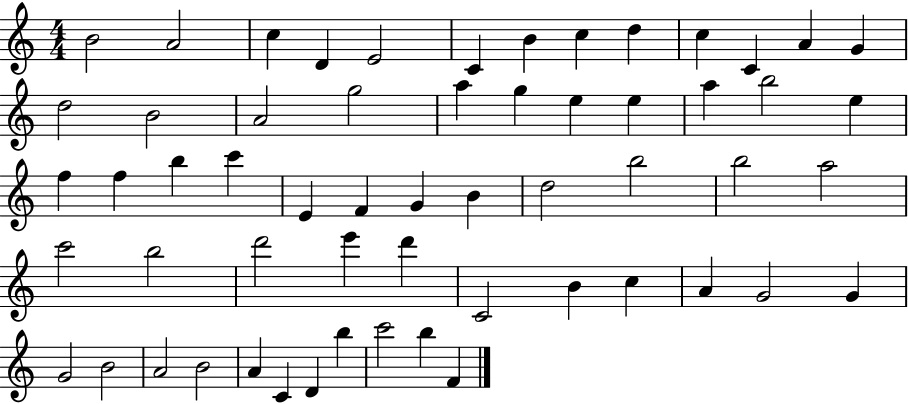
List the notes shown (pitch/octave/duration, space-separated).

B4/h A4/h C5/q D4/q E4/h C4/q B4/q C5/q D5/q C5/q C4/q A4/q G4/q D5/h B4/h A4/h G5/h A5/q G5/q E5/q E5/q A5/q B5/h E5/q F5/q F5/q B5/q C6/q E4/q F4/q G4/q B4/q D5/h B5/h B5/h A5/h C6/h B5/h D6/h E6/q D6/q C4/h B4/q C5/q A4/q G4/h G4/q G4/h B4/h A4/h B4/h A4/q C4/q D4/q B5/q C6/h B5/q F4/q